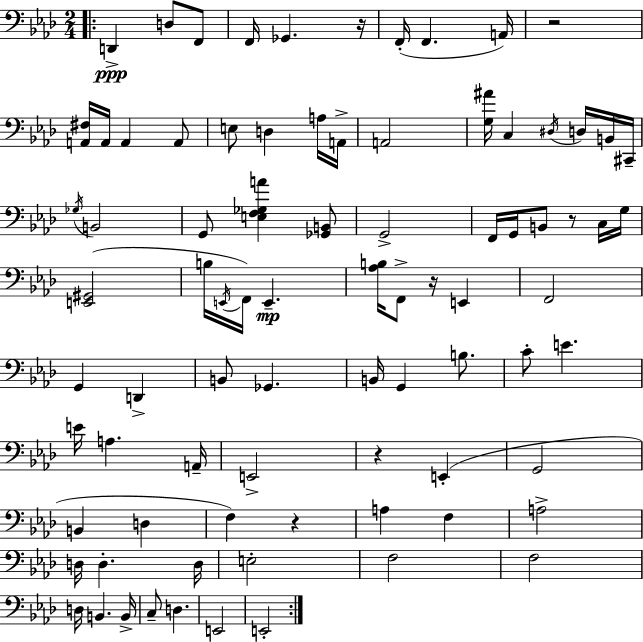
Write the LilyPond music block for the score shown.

{
  \clef bass
  \numericTimeSignature
  \time 2/4
  \key f \minor
  \repeat volta 2 { \bar ".|:" d,4->\ppp d8 f,8 | f,16 ges,4. r16 | f,16-.( f,4. a,16) | r2 | \break <a, fis>16 a,16 a,4 a,8 | e8 d4 a16 a,16-> | a,2 | <g ais'>16 c4 \acciaccatura { dis16 } d16 b,16 cis,16-- | \break \acciaccatura { ges16 } b,2 | g,8 <e f ges a'>4 <ges, b,>8 | g,2-> | f,16 g,16 b,8 r8 c16 g16 | \break <e, gis,>2( | b16 \acciaccatura { e,16 } f,16) e,4.--\mp | <aes b>16 f,8-> r16 e,4 | f,2 | \break g,4 d,4-> | b,8 ges,4. | b,16 g,4 b8. | c'8-. e'4. | \break e'16 a4. a,16-- | e,2-> | r4 e,4-.( | g,2 | \break b,4 d4 | f4) r4 | a4 f4 | a2-> | \break d16 d4.-. d16 | e2-. | f2 | f2 | \break d16 b,4. b,16-> | c8-- d4. | e,2 | e,2-. | \break }
}